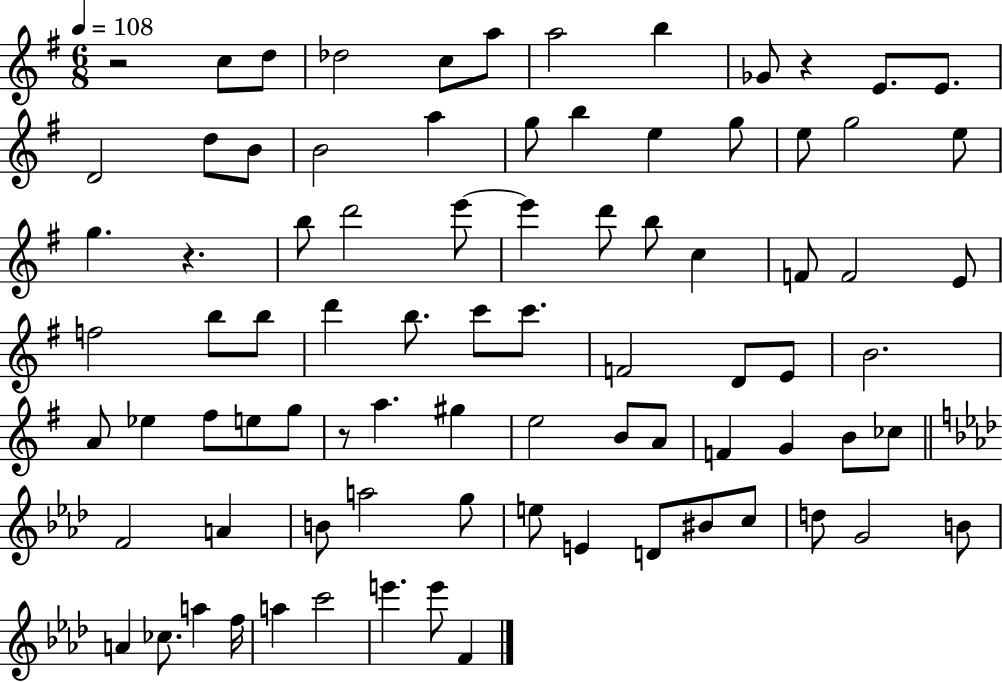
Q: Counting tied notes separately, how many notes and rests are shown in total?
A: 84